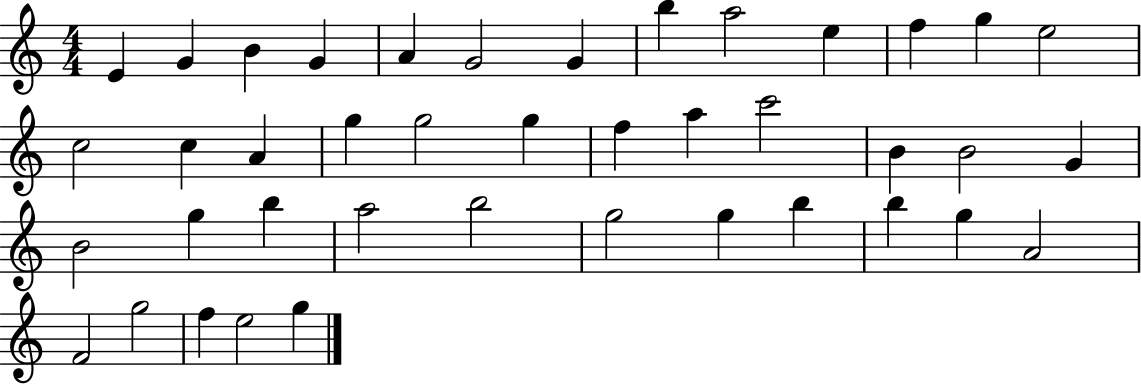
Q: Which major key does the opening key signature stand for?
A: C major